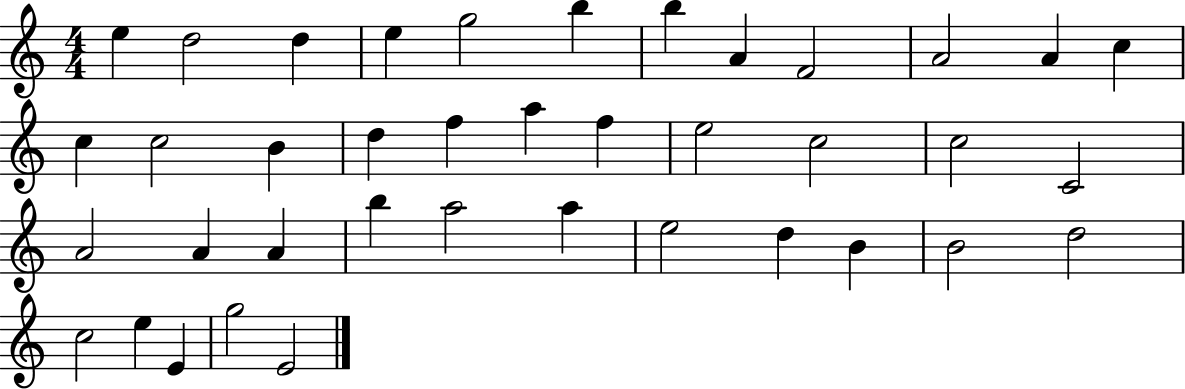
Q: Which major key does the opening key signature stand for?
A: C major